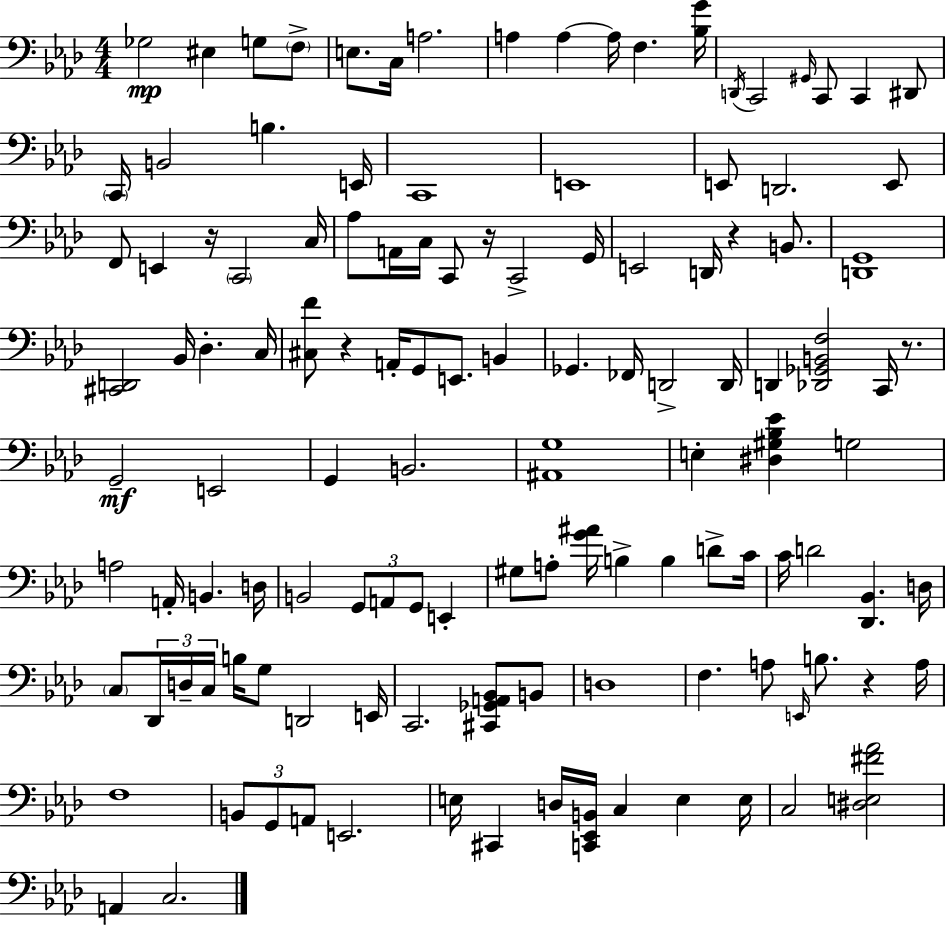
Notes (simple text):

Gb3/h E#3/q G3/e F3/e E3/e. C3/s A3/h. A3/q A3/q A3/s F3/q. [Bb3,G4]/s {D2/s} C2/h {G#2/s} C2/e C2/q D#2/e C2/s B2/h B3/q. E2/s C2/w E2/w E2/e D2/h. E2/e F2/e E2/q R/s C2/h C3/s Ab3/e A2/s C3/s C2/e R/s C2/h G2/s E2/h D2/s R/q B2/e. [D2,G2]/w [C#2,D2]/h Bb2/s Db3/q. C3/s [C#3,F4]/e R/q A2/s G2/e E2/e. B2/q Gb2/q. Fb2/s D2/h D2/s D2/q [Db2,Gb2,B2,F3]/h C2/s R/e. G2/h E2/h G2/q B2/h. [A#2,G3]/w E3/q [D#3,G#3,Bb3,Eb4]/q G3/h A3/h A2/s B2/q. D3/s B2/h 3(G2/e A2/e G2/e) E2/q G#3/e A3/e [G4,A#4]/s B3/q B3/q D4/e C4/s C4/s D4/h [Db2,Bb2]/q. D3/s C3/e 3(Db2/s D3/s C3/s) B3/s G3/e D2/h E2/s C2/h. [C#2,Gb2,A2,Bb2]/e B2/e D3/w F3/q. A3/e {E2/s} B3/e. R/q A3/s F3/w 3(B2/e G2/e A2/e) E2/h. E3/s C#2/q D3/s [C2,Eb2,B2]/s C3/q E3/q E3/s C3/h [D#3,E3,F#4,Ab4]/h A2/q C3/h.